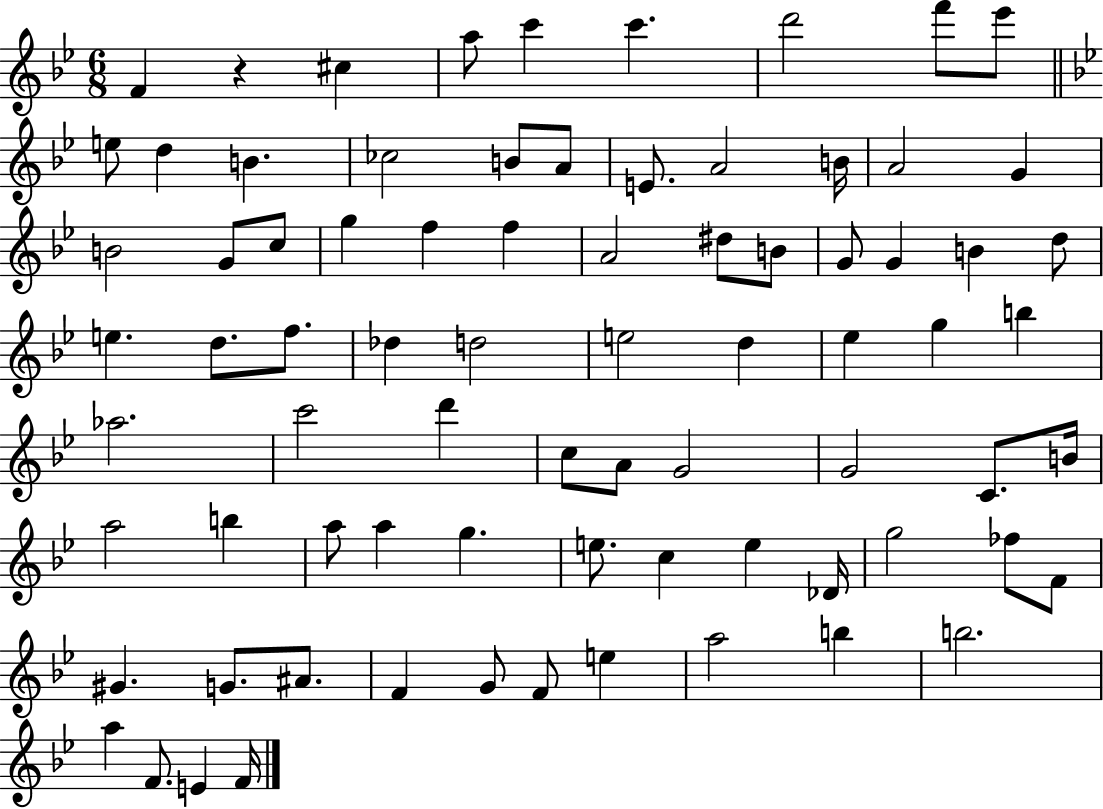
{
  \clef treble
  \numericTimeSignature
  \time 6/8
  \key bes \major
  f'4 r4 cis''4 | a''8 c'''4 c'''4. | d'''2 f'''8 ees'''8 | \bar "||" \break \key g \minor e''8 d''4 b'4. | ces''2 b'8 a'8 | e'8. a'2 b'16 | a'2 g'4 | \break b'2 g'8 c''8 | g''4 f''4 f''4 | a'2 dis''8 b'8 | g'8 g'4 b'4 d''8 | \break e''4. d''8. f''8. | des''4 d''2 | e''2 d''4 | ees''4 g''4 b''4 | \break aes''2. | c'''2 d'''4 | c''8 a'8 g'2 | g'2 c'8. b'16 | \break a''2 b''4 | a''8 a''4 g''4. | e''8. c''4 e''4 des'16 | g''2 fes''8 f'8 | \break gis'4. g'8. ais'8. | f'4 g'8 f'8 e''4 | a''2 b''4 | b''2. | \break a''4 f'8. e'4 f'16 | \bar "|."
}